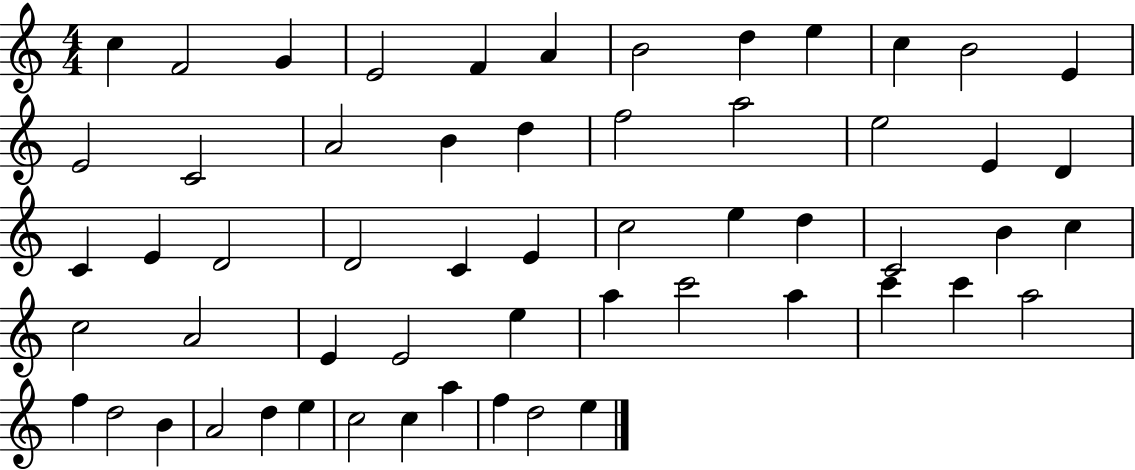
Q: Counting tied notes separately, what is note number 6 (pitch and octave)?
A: A4